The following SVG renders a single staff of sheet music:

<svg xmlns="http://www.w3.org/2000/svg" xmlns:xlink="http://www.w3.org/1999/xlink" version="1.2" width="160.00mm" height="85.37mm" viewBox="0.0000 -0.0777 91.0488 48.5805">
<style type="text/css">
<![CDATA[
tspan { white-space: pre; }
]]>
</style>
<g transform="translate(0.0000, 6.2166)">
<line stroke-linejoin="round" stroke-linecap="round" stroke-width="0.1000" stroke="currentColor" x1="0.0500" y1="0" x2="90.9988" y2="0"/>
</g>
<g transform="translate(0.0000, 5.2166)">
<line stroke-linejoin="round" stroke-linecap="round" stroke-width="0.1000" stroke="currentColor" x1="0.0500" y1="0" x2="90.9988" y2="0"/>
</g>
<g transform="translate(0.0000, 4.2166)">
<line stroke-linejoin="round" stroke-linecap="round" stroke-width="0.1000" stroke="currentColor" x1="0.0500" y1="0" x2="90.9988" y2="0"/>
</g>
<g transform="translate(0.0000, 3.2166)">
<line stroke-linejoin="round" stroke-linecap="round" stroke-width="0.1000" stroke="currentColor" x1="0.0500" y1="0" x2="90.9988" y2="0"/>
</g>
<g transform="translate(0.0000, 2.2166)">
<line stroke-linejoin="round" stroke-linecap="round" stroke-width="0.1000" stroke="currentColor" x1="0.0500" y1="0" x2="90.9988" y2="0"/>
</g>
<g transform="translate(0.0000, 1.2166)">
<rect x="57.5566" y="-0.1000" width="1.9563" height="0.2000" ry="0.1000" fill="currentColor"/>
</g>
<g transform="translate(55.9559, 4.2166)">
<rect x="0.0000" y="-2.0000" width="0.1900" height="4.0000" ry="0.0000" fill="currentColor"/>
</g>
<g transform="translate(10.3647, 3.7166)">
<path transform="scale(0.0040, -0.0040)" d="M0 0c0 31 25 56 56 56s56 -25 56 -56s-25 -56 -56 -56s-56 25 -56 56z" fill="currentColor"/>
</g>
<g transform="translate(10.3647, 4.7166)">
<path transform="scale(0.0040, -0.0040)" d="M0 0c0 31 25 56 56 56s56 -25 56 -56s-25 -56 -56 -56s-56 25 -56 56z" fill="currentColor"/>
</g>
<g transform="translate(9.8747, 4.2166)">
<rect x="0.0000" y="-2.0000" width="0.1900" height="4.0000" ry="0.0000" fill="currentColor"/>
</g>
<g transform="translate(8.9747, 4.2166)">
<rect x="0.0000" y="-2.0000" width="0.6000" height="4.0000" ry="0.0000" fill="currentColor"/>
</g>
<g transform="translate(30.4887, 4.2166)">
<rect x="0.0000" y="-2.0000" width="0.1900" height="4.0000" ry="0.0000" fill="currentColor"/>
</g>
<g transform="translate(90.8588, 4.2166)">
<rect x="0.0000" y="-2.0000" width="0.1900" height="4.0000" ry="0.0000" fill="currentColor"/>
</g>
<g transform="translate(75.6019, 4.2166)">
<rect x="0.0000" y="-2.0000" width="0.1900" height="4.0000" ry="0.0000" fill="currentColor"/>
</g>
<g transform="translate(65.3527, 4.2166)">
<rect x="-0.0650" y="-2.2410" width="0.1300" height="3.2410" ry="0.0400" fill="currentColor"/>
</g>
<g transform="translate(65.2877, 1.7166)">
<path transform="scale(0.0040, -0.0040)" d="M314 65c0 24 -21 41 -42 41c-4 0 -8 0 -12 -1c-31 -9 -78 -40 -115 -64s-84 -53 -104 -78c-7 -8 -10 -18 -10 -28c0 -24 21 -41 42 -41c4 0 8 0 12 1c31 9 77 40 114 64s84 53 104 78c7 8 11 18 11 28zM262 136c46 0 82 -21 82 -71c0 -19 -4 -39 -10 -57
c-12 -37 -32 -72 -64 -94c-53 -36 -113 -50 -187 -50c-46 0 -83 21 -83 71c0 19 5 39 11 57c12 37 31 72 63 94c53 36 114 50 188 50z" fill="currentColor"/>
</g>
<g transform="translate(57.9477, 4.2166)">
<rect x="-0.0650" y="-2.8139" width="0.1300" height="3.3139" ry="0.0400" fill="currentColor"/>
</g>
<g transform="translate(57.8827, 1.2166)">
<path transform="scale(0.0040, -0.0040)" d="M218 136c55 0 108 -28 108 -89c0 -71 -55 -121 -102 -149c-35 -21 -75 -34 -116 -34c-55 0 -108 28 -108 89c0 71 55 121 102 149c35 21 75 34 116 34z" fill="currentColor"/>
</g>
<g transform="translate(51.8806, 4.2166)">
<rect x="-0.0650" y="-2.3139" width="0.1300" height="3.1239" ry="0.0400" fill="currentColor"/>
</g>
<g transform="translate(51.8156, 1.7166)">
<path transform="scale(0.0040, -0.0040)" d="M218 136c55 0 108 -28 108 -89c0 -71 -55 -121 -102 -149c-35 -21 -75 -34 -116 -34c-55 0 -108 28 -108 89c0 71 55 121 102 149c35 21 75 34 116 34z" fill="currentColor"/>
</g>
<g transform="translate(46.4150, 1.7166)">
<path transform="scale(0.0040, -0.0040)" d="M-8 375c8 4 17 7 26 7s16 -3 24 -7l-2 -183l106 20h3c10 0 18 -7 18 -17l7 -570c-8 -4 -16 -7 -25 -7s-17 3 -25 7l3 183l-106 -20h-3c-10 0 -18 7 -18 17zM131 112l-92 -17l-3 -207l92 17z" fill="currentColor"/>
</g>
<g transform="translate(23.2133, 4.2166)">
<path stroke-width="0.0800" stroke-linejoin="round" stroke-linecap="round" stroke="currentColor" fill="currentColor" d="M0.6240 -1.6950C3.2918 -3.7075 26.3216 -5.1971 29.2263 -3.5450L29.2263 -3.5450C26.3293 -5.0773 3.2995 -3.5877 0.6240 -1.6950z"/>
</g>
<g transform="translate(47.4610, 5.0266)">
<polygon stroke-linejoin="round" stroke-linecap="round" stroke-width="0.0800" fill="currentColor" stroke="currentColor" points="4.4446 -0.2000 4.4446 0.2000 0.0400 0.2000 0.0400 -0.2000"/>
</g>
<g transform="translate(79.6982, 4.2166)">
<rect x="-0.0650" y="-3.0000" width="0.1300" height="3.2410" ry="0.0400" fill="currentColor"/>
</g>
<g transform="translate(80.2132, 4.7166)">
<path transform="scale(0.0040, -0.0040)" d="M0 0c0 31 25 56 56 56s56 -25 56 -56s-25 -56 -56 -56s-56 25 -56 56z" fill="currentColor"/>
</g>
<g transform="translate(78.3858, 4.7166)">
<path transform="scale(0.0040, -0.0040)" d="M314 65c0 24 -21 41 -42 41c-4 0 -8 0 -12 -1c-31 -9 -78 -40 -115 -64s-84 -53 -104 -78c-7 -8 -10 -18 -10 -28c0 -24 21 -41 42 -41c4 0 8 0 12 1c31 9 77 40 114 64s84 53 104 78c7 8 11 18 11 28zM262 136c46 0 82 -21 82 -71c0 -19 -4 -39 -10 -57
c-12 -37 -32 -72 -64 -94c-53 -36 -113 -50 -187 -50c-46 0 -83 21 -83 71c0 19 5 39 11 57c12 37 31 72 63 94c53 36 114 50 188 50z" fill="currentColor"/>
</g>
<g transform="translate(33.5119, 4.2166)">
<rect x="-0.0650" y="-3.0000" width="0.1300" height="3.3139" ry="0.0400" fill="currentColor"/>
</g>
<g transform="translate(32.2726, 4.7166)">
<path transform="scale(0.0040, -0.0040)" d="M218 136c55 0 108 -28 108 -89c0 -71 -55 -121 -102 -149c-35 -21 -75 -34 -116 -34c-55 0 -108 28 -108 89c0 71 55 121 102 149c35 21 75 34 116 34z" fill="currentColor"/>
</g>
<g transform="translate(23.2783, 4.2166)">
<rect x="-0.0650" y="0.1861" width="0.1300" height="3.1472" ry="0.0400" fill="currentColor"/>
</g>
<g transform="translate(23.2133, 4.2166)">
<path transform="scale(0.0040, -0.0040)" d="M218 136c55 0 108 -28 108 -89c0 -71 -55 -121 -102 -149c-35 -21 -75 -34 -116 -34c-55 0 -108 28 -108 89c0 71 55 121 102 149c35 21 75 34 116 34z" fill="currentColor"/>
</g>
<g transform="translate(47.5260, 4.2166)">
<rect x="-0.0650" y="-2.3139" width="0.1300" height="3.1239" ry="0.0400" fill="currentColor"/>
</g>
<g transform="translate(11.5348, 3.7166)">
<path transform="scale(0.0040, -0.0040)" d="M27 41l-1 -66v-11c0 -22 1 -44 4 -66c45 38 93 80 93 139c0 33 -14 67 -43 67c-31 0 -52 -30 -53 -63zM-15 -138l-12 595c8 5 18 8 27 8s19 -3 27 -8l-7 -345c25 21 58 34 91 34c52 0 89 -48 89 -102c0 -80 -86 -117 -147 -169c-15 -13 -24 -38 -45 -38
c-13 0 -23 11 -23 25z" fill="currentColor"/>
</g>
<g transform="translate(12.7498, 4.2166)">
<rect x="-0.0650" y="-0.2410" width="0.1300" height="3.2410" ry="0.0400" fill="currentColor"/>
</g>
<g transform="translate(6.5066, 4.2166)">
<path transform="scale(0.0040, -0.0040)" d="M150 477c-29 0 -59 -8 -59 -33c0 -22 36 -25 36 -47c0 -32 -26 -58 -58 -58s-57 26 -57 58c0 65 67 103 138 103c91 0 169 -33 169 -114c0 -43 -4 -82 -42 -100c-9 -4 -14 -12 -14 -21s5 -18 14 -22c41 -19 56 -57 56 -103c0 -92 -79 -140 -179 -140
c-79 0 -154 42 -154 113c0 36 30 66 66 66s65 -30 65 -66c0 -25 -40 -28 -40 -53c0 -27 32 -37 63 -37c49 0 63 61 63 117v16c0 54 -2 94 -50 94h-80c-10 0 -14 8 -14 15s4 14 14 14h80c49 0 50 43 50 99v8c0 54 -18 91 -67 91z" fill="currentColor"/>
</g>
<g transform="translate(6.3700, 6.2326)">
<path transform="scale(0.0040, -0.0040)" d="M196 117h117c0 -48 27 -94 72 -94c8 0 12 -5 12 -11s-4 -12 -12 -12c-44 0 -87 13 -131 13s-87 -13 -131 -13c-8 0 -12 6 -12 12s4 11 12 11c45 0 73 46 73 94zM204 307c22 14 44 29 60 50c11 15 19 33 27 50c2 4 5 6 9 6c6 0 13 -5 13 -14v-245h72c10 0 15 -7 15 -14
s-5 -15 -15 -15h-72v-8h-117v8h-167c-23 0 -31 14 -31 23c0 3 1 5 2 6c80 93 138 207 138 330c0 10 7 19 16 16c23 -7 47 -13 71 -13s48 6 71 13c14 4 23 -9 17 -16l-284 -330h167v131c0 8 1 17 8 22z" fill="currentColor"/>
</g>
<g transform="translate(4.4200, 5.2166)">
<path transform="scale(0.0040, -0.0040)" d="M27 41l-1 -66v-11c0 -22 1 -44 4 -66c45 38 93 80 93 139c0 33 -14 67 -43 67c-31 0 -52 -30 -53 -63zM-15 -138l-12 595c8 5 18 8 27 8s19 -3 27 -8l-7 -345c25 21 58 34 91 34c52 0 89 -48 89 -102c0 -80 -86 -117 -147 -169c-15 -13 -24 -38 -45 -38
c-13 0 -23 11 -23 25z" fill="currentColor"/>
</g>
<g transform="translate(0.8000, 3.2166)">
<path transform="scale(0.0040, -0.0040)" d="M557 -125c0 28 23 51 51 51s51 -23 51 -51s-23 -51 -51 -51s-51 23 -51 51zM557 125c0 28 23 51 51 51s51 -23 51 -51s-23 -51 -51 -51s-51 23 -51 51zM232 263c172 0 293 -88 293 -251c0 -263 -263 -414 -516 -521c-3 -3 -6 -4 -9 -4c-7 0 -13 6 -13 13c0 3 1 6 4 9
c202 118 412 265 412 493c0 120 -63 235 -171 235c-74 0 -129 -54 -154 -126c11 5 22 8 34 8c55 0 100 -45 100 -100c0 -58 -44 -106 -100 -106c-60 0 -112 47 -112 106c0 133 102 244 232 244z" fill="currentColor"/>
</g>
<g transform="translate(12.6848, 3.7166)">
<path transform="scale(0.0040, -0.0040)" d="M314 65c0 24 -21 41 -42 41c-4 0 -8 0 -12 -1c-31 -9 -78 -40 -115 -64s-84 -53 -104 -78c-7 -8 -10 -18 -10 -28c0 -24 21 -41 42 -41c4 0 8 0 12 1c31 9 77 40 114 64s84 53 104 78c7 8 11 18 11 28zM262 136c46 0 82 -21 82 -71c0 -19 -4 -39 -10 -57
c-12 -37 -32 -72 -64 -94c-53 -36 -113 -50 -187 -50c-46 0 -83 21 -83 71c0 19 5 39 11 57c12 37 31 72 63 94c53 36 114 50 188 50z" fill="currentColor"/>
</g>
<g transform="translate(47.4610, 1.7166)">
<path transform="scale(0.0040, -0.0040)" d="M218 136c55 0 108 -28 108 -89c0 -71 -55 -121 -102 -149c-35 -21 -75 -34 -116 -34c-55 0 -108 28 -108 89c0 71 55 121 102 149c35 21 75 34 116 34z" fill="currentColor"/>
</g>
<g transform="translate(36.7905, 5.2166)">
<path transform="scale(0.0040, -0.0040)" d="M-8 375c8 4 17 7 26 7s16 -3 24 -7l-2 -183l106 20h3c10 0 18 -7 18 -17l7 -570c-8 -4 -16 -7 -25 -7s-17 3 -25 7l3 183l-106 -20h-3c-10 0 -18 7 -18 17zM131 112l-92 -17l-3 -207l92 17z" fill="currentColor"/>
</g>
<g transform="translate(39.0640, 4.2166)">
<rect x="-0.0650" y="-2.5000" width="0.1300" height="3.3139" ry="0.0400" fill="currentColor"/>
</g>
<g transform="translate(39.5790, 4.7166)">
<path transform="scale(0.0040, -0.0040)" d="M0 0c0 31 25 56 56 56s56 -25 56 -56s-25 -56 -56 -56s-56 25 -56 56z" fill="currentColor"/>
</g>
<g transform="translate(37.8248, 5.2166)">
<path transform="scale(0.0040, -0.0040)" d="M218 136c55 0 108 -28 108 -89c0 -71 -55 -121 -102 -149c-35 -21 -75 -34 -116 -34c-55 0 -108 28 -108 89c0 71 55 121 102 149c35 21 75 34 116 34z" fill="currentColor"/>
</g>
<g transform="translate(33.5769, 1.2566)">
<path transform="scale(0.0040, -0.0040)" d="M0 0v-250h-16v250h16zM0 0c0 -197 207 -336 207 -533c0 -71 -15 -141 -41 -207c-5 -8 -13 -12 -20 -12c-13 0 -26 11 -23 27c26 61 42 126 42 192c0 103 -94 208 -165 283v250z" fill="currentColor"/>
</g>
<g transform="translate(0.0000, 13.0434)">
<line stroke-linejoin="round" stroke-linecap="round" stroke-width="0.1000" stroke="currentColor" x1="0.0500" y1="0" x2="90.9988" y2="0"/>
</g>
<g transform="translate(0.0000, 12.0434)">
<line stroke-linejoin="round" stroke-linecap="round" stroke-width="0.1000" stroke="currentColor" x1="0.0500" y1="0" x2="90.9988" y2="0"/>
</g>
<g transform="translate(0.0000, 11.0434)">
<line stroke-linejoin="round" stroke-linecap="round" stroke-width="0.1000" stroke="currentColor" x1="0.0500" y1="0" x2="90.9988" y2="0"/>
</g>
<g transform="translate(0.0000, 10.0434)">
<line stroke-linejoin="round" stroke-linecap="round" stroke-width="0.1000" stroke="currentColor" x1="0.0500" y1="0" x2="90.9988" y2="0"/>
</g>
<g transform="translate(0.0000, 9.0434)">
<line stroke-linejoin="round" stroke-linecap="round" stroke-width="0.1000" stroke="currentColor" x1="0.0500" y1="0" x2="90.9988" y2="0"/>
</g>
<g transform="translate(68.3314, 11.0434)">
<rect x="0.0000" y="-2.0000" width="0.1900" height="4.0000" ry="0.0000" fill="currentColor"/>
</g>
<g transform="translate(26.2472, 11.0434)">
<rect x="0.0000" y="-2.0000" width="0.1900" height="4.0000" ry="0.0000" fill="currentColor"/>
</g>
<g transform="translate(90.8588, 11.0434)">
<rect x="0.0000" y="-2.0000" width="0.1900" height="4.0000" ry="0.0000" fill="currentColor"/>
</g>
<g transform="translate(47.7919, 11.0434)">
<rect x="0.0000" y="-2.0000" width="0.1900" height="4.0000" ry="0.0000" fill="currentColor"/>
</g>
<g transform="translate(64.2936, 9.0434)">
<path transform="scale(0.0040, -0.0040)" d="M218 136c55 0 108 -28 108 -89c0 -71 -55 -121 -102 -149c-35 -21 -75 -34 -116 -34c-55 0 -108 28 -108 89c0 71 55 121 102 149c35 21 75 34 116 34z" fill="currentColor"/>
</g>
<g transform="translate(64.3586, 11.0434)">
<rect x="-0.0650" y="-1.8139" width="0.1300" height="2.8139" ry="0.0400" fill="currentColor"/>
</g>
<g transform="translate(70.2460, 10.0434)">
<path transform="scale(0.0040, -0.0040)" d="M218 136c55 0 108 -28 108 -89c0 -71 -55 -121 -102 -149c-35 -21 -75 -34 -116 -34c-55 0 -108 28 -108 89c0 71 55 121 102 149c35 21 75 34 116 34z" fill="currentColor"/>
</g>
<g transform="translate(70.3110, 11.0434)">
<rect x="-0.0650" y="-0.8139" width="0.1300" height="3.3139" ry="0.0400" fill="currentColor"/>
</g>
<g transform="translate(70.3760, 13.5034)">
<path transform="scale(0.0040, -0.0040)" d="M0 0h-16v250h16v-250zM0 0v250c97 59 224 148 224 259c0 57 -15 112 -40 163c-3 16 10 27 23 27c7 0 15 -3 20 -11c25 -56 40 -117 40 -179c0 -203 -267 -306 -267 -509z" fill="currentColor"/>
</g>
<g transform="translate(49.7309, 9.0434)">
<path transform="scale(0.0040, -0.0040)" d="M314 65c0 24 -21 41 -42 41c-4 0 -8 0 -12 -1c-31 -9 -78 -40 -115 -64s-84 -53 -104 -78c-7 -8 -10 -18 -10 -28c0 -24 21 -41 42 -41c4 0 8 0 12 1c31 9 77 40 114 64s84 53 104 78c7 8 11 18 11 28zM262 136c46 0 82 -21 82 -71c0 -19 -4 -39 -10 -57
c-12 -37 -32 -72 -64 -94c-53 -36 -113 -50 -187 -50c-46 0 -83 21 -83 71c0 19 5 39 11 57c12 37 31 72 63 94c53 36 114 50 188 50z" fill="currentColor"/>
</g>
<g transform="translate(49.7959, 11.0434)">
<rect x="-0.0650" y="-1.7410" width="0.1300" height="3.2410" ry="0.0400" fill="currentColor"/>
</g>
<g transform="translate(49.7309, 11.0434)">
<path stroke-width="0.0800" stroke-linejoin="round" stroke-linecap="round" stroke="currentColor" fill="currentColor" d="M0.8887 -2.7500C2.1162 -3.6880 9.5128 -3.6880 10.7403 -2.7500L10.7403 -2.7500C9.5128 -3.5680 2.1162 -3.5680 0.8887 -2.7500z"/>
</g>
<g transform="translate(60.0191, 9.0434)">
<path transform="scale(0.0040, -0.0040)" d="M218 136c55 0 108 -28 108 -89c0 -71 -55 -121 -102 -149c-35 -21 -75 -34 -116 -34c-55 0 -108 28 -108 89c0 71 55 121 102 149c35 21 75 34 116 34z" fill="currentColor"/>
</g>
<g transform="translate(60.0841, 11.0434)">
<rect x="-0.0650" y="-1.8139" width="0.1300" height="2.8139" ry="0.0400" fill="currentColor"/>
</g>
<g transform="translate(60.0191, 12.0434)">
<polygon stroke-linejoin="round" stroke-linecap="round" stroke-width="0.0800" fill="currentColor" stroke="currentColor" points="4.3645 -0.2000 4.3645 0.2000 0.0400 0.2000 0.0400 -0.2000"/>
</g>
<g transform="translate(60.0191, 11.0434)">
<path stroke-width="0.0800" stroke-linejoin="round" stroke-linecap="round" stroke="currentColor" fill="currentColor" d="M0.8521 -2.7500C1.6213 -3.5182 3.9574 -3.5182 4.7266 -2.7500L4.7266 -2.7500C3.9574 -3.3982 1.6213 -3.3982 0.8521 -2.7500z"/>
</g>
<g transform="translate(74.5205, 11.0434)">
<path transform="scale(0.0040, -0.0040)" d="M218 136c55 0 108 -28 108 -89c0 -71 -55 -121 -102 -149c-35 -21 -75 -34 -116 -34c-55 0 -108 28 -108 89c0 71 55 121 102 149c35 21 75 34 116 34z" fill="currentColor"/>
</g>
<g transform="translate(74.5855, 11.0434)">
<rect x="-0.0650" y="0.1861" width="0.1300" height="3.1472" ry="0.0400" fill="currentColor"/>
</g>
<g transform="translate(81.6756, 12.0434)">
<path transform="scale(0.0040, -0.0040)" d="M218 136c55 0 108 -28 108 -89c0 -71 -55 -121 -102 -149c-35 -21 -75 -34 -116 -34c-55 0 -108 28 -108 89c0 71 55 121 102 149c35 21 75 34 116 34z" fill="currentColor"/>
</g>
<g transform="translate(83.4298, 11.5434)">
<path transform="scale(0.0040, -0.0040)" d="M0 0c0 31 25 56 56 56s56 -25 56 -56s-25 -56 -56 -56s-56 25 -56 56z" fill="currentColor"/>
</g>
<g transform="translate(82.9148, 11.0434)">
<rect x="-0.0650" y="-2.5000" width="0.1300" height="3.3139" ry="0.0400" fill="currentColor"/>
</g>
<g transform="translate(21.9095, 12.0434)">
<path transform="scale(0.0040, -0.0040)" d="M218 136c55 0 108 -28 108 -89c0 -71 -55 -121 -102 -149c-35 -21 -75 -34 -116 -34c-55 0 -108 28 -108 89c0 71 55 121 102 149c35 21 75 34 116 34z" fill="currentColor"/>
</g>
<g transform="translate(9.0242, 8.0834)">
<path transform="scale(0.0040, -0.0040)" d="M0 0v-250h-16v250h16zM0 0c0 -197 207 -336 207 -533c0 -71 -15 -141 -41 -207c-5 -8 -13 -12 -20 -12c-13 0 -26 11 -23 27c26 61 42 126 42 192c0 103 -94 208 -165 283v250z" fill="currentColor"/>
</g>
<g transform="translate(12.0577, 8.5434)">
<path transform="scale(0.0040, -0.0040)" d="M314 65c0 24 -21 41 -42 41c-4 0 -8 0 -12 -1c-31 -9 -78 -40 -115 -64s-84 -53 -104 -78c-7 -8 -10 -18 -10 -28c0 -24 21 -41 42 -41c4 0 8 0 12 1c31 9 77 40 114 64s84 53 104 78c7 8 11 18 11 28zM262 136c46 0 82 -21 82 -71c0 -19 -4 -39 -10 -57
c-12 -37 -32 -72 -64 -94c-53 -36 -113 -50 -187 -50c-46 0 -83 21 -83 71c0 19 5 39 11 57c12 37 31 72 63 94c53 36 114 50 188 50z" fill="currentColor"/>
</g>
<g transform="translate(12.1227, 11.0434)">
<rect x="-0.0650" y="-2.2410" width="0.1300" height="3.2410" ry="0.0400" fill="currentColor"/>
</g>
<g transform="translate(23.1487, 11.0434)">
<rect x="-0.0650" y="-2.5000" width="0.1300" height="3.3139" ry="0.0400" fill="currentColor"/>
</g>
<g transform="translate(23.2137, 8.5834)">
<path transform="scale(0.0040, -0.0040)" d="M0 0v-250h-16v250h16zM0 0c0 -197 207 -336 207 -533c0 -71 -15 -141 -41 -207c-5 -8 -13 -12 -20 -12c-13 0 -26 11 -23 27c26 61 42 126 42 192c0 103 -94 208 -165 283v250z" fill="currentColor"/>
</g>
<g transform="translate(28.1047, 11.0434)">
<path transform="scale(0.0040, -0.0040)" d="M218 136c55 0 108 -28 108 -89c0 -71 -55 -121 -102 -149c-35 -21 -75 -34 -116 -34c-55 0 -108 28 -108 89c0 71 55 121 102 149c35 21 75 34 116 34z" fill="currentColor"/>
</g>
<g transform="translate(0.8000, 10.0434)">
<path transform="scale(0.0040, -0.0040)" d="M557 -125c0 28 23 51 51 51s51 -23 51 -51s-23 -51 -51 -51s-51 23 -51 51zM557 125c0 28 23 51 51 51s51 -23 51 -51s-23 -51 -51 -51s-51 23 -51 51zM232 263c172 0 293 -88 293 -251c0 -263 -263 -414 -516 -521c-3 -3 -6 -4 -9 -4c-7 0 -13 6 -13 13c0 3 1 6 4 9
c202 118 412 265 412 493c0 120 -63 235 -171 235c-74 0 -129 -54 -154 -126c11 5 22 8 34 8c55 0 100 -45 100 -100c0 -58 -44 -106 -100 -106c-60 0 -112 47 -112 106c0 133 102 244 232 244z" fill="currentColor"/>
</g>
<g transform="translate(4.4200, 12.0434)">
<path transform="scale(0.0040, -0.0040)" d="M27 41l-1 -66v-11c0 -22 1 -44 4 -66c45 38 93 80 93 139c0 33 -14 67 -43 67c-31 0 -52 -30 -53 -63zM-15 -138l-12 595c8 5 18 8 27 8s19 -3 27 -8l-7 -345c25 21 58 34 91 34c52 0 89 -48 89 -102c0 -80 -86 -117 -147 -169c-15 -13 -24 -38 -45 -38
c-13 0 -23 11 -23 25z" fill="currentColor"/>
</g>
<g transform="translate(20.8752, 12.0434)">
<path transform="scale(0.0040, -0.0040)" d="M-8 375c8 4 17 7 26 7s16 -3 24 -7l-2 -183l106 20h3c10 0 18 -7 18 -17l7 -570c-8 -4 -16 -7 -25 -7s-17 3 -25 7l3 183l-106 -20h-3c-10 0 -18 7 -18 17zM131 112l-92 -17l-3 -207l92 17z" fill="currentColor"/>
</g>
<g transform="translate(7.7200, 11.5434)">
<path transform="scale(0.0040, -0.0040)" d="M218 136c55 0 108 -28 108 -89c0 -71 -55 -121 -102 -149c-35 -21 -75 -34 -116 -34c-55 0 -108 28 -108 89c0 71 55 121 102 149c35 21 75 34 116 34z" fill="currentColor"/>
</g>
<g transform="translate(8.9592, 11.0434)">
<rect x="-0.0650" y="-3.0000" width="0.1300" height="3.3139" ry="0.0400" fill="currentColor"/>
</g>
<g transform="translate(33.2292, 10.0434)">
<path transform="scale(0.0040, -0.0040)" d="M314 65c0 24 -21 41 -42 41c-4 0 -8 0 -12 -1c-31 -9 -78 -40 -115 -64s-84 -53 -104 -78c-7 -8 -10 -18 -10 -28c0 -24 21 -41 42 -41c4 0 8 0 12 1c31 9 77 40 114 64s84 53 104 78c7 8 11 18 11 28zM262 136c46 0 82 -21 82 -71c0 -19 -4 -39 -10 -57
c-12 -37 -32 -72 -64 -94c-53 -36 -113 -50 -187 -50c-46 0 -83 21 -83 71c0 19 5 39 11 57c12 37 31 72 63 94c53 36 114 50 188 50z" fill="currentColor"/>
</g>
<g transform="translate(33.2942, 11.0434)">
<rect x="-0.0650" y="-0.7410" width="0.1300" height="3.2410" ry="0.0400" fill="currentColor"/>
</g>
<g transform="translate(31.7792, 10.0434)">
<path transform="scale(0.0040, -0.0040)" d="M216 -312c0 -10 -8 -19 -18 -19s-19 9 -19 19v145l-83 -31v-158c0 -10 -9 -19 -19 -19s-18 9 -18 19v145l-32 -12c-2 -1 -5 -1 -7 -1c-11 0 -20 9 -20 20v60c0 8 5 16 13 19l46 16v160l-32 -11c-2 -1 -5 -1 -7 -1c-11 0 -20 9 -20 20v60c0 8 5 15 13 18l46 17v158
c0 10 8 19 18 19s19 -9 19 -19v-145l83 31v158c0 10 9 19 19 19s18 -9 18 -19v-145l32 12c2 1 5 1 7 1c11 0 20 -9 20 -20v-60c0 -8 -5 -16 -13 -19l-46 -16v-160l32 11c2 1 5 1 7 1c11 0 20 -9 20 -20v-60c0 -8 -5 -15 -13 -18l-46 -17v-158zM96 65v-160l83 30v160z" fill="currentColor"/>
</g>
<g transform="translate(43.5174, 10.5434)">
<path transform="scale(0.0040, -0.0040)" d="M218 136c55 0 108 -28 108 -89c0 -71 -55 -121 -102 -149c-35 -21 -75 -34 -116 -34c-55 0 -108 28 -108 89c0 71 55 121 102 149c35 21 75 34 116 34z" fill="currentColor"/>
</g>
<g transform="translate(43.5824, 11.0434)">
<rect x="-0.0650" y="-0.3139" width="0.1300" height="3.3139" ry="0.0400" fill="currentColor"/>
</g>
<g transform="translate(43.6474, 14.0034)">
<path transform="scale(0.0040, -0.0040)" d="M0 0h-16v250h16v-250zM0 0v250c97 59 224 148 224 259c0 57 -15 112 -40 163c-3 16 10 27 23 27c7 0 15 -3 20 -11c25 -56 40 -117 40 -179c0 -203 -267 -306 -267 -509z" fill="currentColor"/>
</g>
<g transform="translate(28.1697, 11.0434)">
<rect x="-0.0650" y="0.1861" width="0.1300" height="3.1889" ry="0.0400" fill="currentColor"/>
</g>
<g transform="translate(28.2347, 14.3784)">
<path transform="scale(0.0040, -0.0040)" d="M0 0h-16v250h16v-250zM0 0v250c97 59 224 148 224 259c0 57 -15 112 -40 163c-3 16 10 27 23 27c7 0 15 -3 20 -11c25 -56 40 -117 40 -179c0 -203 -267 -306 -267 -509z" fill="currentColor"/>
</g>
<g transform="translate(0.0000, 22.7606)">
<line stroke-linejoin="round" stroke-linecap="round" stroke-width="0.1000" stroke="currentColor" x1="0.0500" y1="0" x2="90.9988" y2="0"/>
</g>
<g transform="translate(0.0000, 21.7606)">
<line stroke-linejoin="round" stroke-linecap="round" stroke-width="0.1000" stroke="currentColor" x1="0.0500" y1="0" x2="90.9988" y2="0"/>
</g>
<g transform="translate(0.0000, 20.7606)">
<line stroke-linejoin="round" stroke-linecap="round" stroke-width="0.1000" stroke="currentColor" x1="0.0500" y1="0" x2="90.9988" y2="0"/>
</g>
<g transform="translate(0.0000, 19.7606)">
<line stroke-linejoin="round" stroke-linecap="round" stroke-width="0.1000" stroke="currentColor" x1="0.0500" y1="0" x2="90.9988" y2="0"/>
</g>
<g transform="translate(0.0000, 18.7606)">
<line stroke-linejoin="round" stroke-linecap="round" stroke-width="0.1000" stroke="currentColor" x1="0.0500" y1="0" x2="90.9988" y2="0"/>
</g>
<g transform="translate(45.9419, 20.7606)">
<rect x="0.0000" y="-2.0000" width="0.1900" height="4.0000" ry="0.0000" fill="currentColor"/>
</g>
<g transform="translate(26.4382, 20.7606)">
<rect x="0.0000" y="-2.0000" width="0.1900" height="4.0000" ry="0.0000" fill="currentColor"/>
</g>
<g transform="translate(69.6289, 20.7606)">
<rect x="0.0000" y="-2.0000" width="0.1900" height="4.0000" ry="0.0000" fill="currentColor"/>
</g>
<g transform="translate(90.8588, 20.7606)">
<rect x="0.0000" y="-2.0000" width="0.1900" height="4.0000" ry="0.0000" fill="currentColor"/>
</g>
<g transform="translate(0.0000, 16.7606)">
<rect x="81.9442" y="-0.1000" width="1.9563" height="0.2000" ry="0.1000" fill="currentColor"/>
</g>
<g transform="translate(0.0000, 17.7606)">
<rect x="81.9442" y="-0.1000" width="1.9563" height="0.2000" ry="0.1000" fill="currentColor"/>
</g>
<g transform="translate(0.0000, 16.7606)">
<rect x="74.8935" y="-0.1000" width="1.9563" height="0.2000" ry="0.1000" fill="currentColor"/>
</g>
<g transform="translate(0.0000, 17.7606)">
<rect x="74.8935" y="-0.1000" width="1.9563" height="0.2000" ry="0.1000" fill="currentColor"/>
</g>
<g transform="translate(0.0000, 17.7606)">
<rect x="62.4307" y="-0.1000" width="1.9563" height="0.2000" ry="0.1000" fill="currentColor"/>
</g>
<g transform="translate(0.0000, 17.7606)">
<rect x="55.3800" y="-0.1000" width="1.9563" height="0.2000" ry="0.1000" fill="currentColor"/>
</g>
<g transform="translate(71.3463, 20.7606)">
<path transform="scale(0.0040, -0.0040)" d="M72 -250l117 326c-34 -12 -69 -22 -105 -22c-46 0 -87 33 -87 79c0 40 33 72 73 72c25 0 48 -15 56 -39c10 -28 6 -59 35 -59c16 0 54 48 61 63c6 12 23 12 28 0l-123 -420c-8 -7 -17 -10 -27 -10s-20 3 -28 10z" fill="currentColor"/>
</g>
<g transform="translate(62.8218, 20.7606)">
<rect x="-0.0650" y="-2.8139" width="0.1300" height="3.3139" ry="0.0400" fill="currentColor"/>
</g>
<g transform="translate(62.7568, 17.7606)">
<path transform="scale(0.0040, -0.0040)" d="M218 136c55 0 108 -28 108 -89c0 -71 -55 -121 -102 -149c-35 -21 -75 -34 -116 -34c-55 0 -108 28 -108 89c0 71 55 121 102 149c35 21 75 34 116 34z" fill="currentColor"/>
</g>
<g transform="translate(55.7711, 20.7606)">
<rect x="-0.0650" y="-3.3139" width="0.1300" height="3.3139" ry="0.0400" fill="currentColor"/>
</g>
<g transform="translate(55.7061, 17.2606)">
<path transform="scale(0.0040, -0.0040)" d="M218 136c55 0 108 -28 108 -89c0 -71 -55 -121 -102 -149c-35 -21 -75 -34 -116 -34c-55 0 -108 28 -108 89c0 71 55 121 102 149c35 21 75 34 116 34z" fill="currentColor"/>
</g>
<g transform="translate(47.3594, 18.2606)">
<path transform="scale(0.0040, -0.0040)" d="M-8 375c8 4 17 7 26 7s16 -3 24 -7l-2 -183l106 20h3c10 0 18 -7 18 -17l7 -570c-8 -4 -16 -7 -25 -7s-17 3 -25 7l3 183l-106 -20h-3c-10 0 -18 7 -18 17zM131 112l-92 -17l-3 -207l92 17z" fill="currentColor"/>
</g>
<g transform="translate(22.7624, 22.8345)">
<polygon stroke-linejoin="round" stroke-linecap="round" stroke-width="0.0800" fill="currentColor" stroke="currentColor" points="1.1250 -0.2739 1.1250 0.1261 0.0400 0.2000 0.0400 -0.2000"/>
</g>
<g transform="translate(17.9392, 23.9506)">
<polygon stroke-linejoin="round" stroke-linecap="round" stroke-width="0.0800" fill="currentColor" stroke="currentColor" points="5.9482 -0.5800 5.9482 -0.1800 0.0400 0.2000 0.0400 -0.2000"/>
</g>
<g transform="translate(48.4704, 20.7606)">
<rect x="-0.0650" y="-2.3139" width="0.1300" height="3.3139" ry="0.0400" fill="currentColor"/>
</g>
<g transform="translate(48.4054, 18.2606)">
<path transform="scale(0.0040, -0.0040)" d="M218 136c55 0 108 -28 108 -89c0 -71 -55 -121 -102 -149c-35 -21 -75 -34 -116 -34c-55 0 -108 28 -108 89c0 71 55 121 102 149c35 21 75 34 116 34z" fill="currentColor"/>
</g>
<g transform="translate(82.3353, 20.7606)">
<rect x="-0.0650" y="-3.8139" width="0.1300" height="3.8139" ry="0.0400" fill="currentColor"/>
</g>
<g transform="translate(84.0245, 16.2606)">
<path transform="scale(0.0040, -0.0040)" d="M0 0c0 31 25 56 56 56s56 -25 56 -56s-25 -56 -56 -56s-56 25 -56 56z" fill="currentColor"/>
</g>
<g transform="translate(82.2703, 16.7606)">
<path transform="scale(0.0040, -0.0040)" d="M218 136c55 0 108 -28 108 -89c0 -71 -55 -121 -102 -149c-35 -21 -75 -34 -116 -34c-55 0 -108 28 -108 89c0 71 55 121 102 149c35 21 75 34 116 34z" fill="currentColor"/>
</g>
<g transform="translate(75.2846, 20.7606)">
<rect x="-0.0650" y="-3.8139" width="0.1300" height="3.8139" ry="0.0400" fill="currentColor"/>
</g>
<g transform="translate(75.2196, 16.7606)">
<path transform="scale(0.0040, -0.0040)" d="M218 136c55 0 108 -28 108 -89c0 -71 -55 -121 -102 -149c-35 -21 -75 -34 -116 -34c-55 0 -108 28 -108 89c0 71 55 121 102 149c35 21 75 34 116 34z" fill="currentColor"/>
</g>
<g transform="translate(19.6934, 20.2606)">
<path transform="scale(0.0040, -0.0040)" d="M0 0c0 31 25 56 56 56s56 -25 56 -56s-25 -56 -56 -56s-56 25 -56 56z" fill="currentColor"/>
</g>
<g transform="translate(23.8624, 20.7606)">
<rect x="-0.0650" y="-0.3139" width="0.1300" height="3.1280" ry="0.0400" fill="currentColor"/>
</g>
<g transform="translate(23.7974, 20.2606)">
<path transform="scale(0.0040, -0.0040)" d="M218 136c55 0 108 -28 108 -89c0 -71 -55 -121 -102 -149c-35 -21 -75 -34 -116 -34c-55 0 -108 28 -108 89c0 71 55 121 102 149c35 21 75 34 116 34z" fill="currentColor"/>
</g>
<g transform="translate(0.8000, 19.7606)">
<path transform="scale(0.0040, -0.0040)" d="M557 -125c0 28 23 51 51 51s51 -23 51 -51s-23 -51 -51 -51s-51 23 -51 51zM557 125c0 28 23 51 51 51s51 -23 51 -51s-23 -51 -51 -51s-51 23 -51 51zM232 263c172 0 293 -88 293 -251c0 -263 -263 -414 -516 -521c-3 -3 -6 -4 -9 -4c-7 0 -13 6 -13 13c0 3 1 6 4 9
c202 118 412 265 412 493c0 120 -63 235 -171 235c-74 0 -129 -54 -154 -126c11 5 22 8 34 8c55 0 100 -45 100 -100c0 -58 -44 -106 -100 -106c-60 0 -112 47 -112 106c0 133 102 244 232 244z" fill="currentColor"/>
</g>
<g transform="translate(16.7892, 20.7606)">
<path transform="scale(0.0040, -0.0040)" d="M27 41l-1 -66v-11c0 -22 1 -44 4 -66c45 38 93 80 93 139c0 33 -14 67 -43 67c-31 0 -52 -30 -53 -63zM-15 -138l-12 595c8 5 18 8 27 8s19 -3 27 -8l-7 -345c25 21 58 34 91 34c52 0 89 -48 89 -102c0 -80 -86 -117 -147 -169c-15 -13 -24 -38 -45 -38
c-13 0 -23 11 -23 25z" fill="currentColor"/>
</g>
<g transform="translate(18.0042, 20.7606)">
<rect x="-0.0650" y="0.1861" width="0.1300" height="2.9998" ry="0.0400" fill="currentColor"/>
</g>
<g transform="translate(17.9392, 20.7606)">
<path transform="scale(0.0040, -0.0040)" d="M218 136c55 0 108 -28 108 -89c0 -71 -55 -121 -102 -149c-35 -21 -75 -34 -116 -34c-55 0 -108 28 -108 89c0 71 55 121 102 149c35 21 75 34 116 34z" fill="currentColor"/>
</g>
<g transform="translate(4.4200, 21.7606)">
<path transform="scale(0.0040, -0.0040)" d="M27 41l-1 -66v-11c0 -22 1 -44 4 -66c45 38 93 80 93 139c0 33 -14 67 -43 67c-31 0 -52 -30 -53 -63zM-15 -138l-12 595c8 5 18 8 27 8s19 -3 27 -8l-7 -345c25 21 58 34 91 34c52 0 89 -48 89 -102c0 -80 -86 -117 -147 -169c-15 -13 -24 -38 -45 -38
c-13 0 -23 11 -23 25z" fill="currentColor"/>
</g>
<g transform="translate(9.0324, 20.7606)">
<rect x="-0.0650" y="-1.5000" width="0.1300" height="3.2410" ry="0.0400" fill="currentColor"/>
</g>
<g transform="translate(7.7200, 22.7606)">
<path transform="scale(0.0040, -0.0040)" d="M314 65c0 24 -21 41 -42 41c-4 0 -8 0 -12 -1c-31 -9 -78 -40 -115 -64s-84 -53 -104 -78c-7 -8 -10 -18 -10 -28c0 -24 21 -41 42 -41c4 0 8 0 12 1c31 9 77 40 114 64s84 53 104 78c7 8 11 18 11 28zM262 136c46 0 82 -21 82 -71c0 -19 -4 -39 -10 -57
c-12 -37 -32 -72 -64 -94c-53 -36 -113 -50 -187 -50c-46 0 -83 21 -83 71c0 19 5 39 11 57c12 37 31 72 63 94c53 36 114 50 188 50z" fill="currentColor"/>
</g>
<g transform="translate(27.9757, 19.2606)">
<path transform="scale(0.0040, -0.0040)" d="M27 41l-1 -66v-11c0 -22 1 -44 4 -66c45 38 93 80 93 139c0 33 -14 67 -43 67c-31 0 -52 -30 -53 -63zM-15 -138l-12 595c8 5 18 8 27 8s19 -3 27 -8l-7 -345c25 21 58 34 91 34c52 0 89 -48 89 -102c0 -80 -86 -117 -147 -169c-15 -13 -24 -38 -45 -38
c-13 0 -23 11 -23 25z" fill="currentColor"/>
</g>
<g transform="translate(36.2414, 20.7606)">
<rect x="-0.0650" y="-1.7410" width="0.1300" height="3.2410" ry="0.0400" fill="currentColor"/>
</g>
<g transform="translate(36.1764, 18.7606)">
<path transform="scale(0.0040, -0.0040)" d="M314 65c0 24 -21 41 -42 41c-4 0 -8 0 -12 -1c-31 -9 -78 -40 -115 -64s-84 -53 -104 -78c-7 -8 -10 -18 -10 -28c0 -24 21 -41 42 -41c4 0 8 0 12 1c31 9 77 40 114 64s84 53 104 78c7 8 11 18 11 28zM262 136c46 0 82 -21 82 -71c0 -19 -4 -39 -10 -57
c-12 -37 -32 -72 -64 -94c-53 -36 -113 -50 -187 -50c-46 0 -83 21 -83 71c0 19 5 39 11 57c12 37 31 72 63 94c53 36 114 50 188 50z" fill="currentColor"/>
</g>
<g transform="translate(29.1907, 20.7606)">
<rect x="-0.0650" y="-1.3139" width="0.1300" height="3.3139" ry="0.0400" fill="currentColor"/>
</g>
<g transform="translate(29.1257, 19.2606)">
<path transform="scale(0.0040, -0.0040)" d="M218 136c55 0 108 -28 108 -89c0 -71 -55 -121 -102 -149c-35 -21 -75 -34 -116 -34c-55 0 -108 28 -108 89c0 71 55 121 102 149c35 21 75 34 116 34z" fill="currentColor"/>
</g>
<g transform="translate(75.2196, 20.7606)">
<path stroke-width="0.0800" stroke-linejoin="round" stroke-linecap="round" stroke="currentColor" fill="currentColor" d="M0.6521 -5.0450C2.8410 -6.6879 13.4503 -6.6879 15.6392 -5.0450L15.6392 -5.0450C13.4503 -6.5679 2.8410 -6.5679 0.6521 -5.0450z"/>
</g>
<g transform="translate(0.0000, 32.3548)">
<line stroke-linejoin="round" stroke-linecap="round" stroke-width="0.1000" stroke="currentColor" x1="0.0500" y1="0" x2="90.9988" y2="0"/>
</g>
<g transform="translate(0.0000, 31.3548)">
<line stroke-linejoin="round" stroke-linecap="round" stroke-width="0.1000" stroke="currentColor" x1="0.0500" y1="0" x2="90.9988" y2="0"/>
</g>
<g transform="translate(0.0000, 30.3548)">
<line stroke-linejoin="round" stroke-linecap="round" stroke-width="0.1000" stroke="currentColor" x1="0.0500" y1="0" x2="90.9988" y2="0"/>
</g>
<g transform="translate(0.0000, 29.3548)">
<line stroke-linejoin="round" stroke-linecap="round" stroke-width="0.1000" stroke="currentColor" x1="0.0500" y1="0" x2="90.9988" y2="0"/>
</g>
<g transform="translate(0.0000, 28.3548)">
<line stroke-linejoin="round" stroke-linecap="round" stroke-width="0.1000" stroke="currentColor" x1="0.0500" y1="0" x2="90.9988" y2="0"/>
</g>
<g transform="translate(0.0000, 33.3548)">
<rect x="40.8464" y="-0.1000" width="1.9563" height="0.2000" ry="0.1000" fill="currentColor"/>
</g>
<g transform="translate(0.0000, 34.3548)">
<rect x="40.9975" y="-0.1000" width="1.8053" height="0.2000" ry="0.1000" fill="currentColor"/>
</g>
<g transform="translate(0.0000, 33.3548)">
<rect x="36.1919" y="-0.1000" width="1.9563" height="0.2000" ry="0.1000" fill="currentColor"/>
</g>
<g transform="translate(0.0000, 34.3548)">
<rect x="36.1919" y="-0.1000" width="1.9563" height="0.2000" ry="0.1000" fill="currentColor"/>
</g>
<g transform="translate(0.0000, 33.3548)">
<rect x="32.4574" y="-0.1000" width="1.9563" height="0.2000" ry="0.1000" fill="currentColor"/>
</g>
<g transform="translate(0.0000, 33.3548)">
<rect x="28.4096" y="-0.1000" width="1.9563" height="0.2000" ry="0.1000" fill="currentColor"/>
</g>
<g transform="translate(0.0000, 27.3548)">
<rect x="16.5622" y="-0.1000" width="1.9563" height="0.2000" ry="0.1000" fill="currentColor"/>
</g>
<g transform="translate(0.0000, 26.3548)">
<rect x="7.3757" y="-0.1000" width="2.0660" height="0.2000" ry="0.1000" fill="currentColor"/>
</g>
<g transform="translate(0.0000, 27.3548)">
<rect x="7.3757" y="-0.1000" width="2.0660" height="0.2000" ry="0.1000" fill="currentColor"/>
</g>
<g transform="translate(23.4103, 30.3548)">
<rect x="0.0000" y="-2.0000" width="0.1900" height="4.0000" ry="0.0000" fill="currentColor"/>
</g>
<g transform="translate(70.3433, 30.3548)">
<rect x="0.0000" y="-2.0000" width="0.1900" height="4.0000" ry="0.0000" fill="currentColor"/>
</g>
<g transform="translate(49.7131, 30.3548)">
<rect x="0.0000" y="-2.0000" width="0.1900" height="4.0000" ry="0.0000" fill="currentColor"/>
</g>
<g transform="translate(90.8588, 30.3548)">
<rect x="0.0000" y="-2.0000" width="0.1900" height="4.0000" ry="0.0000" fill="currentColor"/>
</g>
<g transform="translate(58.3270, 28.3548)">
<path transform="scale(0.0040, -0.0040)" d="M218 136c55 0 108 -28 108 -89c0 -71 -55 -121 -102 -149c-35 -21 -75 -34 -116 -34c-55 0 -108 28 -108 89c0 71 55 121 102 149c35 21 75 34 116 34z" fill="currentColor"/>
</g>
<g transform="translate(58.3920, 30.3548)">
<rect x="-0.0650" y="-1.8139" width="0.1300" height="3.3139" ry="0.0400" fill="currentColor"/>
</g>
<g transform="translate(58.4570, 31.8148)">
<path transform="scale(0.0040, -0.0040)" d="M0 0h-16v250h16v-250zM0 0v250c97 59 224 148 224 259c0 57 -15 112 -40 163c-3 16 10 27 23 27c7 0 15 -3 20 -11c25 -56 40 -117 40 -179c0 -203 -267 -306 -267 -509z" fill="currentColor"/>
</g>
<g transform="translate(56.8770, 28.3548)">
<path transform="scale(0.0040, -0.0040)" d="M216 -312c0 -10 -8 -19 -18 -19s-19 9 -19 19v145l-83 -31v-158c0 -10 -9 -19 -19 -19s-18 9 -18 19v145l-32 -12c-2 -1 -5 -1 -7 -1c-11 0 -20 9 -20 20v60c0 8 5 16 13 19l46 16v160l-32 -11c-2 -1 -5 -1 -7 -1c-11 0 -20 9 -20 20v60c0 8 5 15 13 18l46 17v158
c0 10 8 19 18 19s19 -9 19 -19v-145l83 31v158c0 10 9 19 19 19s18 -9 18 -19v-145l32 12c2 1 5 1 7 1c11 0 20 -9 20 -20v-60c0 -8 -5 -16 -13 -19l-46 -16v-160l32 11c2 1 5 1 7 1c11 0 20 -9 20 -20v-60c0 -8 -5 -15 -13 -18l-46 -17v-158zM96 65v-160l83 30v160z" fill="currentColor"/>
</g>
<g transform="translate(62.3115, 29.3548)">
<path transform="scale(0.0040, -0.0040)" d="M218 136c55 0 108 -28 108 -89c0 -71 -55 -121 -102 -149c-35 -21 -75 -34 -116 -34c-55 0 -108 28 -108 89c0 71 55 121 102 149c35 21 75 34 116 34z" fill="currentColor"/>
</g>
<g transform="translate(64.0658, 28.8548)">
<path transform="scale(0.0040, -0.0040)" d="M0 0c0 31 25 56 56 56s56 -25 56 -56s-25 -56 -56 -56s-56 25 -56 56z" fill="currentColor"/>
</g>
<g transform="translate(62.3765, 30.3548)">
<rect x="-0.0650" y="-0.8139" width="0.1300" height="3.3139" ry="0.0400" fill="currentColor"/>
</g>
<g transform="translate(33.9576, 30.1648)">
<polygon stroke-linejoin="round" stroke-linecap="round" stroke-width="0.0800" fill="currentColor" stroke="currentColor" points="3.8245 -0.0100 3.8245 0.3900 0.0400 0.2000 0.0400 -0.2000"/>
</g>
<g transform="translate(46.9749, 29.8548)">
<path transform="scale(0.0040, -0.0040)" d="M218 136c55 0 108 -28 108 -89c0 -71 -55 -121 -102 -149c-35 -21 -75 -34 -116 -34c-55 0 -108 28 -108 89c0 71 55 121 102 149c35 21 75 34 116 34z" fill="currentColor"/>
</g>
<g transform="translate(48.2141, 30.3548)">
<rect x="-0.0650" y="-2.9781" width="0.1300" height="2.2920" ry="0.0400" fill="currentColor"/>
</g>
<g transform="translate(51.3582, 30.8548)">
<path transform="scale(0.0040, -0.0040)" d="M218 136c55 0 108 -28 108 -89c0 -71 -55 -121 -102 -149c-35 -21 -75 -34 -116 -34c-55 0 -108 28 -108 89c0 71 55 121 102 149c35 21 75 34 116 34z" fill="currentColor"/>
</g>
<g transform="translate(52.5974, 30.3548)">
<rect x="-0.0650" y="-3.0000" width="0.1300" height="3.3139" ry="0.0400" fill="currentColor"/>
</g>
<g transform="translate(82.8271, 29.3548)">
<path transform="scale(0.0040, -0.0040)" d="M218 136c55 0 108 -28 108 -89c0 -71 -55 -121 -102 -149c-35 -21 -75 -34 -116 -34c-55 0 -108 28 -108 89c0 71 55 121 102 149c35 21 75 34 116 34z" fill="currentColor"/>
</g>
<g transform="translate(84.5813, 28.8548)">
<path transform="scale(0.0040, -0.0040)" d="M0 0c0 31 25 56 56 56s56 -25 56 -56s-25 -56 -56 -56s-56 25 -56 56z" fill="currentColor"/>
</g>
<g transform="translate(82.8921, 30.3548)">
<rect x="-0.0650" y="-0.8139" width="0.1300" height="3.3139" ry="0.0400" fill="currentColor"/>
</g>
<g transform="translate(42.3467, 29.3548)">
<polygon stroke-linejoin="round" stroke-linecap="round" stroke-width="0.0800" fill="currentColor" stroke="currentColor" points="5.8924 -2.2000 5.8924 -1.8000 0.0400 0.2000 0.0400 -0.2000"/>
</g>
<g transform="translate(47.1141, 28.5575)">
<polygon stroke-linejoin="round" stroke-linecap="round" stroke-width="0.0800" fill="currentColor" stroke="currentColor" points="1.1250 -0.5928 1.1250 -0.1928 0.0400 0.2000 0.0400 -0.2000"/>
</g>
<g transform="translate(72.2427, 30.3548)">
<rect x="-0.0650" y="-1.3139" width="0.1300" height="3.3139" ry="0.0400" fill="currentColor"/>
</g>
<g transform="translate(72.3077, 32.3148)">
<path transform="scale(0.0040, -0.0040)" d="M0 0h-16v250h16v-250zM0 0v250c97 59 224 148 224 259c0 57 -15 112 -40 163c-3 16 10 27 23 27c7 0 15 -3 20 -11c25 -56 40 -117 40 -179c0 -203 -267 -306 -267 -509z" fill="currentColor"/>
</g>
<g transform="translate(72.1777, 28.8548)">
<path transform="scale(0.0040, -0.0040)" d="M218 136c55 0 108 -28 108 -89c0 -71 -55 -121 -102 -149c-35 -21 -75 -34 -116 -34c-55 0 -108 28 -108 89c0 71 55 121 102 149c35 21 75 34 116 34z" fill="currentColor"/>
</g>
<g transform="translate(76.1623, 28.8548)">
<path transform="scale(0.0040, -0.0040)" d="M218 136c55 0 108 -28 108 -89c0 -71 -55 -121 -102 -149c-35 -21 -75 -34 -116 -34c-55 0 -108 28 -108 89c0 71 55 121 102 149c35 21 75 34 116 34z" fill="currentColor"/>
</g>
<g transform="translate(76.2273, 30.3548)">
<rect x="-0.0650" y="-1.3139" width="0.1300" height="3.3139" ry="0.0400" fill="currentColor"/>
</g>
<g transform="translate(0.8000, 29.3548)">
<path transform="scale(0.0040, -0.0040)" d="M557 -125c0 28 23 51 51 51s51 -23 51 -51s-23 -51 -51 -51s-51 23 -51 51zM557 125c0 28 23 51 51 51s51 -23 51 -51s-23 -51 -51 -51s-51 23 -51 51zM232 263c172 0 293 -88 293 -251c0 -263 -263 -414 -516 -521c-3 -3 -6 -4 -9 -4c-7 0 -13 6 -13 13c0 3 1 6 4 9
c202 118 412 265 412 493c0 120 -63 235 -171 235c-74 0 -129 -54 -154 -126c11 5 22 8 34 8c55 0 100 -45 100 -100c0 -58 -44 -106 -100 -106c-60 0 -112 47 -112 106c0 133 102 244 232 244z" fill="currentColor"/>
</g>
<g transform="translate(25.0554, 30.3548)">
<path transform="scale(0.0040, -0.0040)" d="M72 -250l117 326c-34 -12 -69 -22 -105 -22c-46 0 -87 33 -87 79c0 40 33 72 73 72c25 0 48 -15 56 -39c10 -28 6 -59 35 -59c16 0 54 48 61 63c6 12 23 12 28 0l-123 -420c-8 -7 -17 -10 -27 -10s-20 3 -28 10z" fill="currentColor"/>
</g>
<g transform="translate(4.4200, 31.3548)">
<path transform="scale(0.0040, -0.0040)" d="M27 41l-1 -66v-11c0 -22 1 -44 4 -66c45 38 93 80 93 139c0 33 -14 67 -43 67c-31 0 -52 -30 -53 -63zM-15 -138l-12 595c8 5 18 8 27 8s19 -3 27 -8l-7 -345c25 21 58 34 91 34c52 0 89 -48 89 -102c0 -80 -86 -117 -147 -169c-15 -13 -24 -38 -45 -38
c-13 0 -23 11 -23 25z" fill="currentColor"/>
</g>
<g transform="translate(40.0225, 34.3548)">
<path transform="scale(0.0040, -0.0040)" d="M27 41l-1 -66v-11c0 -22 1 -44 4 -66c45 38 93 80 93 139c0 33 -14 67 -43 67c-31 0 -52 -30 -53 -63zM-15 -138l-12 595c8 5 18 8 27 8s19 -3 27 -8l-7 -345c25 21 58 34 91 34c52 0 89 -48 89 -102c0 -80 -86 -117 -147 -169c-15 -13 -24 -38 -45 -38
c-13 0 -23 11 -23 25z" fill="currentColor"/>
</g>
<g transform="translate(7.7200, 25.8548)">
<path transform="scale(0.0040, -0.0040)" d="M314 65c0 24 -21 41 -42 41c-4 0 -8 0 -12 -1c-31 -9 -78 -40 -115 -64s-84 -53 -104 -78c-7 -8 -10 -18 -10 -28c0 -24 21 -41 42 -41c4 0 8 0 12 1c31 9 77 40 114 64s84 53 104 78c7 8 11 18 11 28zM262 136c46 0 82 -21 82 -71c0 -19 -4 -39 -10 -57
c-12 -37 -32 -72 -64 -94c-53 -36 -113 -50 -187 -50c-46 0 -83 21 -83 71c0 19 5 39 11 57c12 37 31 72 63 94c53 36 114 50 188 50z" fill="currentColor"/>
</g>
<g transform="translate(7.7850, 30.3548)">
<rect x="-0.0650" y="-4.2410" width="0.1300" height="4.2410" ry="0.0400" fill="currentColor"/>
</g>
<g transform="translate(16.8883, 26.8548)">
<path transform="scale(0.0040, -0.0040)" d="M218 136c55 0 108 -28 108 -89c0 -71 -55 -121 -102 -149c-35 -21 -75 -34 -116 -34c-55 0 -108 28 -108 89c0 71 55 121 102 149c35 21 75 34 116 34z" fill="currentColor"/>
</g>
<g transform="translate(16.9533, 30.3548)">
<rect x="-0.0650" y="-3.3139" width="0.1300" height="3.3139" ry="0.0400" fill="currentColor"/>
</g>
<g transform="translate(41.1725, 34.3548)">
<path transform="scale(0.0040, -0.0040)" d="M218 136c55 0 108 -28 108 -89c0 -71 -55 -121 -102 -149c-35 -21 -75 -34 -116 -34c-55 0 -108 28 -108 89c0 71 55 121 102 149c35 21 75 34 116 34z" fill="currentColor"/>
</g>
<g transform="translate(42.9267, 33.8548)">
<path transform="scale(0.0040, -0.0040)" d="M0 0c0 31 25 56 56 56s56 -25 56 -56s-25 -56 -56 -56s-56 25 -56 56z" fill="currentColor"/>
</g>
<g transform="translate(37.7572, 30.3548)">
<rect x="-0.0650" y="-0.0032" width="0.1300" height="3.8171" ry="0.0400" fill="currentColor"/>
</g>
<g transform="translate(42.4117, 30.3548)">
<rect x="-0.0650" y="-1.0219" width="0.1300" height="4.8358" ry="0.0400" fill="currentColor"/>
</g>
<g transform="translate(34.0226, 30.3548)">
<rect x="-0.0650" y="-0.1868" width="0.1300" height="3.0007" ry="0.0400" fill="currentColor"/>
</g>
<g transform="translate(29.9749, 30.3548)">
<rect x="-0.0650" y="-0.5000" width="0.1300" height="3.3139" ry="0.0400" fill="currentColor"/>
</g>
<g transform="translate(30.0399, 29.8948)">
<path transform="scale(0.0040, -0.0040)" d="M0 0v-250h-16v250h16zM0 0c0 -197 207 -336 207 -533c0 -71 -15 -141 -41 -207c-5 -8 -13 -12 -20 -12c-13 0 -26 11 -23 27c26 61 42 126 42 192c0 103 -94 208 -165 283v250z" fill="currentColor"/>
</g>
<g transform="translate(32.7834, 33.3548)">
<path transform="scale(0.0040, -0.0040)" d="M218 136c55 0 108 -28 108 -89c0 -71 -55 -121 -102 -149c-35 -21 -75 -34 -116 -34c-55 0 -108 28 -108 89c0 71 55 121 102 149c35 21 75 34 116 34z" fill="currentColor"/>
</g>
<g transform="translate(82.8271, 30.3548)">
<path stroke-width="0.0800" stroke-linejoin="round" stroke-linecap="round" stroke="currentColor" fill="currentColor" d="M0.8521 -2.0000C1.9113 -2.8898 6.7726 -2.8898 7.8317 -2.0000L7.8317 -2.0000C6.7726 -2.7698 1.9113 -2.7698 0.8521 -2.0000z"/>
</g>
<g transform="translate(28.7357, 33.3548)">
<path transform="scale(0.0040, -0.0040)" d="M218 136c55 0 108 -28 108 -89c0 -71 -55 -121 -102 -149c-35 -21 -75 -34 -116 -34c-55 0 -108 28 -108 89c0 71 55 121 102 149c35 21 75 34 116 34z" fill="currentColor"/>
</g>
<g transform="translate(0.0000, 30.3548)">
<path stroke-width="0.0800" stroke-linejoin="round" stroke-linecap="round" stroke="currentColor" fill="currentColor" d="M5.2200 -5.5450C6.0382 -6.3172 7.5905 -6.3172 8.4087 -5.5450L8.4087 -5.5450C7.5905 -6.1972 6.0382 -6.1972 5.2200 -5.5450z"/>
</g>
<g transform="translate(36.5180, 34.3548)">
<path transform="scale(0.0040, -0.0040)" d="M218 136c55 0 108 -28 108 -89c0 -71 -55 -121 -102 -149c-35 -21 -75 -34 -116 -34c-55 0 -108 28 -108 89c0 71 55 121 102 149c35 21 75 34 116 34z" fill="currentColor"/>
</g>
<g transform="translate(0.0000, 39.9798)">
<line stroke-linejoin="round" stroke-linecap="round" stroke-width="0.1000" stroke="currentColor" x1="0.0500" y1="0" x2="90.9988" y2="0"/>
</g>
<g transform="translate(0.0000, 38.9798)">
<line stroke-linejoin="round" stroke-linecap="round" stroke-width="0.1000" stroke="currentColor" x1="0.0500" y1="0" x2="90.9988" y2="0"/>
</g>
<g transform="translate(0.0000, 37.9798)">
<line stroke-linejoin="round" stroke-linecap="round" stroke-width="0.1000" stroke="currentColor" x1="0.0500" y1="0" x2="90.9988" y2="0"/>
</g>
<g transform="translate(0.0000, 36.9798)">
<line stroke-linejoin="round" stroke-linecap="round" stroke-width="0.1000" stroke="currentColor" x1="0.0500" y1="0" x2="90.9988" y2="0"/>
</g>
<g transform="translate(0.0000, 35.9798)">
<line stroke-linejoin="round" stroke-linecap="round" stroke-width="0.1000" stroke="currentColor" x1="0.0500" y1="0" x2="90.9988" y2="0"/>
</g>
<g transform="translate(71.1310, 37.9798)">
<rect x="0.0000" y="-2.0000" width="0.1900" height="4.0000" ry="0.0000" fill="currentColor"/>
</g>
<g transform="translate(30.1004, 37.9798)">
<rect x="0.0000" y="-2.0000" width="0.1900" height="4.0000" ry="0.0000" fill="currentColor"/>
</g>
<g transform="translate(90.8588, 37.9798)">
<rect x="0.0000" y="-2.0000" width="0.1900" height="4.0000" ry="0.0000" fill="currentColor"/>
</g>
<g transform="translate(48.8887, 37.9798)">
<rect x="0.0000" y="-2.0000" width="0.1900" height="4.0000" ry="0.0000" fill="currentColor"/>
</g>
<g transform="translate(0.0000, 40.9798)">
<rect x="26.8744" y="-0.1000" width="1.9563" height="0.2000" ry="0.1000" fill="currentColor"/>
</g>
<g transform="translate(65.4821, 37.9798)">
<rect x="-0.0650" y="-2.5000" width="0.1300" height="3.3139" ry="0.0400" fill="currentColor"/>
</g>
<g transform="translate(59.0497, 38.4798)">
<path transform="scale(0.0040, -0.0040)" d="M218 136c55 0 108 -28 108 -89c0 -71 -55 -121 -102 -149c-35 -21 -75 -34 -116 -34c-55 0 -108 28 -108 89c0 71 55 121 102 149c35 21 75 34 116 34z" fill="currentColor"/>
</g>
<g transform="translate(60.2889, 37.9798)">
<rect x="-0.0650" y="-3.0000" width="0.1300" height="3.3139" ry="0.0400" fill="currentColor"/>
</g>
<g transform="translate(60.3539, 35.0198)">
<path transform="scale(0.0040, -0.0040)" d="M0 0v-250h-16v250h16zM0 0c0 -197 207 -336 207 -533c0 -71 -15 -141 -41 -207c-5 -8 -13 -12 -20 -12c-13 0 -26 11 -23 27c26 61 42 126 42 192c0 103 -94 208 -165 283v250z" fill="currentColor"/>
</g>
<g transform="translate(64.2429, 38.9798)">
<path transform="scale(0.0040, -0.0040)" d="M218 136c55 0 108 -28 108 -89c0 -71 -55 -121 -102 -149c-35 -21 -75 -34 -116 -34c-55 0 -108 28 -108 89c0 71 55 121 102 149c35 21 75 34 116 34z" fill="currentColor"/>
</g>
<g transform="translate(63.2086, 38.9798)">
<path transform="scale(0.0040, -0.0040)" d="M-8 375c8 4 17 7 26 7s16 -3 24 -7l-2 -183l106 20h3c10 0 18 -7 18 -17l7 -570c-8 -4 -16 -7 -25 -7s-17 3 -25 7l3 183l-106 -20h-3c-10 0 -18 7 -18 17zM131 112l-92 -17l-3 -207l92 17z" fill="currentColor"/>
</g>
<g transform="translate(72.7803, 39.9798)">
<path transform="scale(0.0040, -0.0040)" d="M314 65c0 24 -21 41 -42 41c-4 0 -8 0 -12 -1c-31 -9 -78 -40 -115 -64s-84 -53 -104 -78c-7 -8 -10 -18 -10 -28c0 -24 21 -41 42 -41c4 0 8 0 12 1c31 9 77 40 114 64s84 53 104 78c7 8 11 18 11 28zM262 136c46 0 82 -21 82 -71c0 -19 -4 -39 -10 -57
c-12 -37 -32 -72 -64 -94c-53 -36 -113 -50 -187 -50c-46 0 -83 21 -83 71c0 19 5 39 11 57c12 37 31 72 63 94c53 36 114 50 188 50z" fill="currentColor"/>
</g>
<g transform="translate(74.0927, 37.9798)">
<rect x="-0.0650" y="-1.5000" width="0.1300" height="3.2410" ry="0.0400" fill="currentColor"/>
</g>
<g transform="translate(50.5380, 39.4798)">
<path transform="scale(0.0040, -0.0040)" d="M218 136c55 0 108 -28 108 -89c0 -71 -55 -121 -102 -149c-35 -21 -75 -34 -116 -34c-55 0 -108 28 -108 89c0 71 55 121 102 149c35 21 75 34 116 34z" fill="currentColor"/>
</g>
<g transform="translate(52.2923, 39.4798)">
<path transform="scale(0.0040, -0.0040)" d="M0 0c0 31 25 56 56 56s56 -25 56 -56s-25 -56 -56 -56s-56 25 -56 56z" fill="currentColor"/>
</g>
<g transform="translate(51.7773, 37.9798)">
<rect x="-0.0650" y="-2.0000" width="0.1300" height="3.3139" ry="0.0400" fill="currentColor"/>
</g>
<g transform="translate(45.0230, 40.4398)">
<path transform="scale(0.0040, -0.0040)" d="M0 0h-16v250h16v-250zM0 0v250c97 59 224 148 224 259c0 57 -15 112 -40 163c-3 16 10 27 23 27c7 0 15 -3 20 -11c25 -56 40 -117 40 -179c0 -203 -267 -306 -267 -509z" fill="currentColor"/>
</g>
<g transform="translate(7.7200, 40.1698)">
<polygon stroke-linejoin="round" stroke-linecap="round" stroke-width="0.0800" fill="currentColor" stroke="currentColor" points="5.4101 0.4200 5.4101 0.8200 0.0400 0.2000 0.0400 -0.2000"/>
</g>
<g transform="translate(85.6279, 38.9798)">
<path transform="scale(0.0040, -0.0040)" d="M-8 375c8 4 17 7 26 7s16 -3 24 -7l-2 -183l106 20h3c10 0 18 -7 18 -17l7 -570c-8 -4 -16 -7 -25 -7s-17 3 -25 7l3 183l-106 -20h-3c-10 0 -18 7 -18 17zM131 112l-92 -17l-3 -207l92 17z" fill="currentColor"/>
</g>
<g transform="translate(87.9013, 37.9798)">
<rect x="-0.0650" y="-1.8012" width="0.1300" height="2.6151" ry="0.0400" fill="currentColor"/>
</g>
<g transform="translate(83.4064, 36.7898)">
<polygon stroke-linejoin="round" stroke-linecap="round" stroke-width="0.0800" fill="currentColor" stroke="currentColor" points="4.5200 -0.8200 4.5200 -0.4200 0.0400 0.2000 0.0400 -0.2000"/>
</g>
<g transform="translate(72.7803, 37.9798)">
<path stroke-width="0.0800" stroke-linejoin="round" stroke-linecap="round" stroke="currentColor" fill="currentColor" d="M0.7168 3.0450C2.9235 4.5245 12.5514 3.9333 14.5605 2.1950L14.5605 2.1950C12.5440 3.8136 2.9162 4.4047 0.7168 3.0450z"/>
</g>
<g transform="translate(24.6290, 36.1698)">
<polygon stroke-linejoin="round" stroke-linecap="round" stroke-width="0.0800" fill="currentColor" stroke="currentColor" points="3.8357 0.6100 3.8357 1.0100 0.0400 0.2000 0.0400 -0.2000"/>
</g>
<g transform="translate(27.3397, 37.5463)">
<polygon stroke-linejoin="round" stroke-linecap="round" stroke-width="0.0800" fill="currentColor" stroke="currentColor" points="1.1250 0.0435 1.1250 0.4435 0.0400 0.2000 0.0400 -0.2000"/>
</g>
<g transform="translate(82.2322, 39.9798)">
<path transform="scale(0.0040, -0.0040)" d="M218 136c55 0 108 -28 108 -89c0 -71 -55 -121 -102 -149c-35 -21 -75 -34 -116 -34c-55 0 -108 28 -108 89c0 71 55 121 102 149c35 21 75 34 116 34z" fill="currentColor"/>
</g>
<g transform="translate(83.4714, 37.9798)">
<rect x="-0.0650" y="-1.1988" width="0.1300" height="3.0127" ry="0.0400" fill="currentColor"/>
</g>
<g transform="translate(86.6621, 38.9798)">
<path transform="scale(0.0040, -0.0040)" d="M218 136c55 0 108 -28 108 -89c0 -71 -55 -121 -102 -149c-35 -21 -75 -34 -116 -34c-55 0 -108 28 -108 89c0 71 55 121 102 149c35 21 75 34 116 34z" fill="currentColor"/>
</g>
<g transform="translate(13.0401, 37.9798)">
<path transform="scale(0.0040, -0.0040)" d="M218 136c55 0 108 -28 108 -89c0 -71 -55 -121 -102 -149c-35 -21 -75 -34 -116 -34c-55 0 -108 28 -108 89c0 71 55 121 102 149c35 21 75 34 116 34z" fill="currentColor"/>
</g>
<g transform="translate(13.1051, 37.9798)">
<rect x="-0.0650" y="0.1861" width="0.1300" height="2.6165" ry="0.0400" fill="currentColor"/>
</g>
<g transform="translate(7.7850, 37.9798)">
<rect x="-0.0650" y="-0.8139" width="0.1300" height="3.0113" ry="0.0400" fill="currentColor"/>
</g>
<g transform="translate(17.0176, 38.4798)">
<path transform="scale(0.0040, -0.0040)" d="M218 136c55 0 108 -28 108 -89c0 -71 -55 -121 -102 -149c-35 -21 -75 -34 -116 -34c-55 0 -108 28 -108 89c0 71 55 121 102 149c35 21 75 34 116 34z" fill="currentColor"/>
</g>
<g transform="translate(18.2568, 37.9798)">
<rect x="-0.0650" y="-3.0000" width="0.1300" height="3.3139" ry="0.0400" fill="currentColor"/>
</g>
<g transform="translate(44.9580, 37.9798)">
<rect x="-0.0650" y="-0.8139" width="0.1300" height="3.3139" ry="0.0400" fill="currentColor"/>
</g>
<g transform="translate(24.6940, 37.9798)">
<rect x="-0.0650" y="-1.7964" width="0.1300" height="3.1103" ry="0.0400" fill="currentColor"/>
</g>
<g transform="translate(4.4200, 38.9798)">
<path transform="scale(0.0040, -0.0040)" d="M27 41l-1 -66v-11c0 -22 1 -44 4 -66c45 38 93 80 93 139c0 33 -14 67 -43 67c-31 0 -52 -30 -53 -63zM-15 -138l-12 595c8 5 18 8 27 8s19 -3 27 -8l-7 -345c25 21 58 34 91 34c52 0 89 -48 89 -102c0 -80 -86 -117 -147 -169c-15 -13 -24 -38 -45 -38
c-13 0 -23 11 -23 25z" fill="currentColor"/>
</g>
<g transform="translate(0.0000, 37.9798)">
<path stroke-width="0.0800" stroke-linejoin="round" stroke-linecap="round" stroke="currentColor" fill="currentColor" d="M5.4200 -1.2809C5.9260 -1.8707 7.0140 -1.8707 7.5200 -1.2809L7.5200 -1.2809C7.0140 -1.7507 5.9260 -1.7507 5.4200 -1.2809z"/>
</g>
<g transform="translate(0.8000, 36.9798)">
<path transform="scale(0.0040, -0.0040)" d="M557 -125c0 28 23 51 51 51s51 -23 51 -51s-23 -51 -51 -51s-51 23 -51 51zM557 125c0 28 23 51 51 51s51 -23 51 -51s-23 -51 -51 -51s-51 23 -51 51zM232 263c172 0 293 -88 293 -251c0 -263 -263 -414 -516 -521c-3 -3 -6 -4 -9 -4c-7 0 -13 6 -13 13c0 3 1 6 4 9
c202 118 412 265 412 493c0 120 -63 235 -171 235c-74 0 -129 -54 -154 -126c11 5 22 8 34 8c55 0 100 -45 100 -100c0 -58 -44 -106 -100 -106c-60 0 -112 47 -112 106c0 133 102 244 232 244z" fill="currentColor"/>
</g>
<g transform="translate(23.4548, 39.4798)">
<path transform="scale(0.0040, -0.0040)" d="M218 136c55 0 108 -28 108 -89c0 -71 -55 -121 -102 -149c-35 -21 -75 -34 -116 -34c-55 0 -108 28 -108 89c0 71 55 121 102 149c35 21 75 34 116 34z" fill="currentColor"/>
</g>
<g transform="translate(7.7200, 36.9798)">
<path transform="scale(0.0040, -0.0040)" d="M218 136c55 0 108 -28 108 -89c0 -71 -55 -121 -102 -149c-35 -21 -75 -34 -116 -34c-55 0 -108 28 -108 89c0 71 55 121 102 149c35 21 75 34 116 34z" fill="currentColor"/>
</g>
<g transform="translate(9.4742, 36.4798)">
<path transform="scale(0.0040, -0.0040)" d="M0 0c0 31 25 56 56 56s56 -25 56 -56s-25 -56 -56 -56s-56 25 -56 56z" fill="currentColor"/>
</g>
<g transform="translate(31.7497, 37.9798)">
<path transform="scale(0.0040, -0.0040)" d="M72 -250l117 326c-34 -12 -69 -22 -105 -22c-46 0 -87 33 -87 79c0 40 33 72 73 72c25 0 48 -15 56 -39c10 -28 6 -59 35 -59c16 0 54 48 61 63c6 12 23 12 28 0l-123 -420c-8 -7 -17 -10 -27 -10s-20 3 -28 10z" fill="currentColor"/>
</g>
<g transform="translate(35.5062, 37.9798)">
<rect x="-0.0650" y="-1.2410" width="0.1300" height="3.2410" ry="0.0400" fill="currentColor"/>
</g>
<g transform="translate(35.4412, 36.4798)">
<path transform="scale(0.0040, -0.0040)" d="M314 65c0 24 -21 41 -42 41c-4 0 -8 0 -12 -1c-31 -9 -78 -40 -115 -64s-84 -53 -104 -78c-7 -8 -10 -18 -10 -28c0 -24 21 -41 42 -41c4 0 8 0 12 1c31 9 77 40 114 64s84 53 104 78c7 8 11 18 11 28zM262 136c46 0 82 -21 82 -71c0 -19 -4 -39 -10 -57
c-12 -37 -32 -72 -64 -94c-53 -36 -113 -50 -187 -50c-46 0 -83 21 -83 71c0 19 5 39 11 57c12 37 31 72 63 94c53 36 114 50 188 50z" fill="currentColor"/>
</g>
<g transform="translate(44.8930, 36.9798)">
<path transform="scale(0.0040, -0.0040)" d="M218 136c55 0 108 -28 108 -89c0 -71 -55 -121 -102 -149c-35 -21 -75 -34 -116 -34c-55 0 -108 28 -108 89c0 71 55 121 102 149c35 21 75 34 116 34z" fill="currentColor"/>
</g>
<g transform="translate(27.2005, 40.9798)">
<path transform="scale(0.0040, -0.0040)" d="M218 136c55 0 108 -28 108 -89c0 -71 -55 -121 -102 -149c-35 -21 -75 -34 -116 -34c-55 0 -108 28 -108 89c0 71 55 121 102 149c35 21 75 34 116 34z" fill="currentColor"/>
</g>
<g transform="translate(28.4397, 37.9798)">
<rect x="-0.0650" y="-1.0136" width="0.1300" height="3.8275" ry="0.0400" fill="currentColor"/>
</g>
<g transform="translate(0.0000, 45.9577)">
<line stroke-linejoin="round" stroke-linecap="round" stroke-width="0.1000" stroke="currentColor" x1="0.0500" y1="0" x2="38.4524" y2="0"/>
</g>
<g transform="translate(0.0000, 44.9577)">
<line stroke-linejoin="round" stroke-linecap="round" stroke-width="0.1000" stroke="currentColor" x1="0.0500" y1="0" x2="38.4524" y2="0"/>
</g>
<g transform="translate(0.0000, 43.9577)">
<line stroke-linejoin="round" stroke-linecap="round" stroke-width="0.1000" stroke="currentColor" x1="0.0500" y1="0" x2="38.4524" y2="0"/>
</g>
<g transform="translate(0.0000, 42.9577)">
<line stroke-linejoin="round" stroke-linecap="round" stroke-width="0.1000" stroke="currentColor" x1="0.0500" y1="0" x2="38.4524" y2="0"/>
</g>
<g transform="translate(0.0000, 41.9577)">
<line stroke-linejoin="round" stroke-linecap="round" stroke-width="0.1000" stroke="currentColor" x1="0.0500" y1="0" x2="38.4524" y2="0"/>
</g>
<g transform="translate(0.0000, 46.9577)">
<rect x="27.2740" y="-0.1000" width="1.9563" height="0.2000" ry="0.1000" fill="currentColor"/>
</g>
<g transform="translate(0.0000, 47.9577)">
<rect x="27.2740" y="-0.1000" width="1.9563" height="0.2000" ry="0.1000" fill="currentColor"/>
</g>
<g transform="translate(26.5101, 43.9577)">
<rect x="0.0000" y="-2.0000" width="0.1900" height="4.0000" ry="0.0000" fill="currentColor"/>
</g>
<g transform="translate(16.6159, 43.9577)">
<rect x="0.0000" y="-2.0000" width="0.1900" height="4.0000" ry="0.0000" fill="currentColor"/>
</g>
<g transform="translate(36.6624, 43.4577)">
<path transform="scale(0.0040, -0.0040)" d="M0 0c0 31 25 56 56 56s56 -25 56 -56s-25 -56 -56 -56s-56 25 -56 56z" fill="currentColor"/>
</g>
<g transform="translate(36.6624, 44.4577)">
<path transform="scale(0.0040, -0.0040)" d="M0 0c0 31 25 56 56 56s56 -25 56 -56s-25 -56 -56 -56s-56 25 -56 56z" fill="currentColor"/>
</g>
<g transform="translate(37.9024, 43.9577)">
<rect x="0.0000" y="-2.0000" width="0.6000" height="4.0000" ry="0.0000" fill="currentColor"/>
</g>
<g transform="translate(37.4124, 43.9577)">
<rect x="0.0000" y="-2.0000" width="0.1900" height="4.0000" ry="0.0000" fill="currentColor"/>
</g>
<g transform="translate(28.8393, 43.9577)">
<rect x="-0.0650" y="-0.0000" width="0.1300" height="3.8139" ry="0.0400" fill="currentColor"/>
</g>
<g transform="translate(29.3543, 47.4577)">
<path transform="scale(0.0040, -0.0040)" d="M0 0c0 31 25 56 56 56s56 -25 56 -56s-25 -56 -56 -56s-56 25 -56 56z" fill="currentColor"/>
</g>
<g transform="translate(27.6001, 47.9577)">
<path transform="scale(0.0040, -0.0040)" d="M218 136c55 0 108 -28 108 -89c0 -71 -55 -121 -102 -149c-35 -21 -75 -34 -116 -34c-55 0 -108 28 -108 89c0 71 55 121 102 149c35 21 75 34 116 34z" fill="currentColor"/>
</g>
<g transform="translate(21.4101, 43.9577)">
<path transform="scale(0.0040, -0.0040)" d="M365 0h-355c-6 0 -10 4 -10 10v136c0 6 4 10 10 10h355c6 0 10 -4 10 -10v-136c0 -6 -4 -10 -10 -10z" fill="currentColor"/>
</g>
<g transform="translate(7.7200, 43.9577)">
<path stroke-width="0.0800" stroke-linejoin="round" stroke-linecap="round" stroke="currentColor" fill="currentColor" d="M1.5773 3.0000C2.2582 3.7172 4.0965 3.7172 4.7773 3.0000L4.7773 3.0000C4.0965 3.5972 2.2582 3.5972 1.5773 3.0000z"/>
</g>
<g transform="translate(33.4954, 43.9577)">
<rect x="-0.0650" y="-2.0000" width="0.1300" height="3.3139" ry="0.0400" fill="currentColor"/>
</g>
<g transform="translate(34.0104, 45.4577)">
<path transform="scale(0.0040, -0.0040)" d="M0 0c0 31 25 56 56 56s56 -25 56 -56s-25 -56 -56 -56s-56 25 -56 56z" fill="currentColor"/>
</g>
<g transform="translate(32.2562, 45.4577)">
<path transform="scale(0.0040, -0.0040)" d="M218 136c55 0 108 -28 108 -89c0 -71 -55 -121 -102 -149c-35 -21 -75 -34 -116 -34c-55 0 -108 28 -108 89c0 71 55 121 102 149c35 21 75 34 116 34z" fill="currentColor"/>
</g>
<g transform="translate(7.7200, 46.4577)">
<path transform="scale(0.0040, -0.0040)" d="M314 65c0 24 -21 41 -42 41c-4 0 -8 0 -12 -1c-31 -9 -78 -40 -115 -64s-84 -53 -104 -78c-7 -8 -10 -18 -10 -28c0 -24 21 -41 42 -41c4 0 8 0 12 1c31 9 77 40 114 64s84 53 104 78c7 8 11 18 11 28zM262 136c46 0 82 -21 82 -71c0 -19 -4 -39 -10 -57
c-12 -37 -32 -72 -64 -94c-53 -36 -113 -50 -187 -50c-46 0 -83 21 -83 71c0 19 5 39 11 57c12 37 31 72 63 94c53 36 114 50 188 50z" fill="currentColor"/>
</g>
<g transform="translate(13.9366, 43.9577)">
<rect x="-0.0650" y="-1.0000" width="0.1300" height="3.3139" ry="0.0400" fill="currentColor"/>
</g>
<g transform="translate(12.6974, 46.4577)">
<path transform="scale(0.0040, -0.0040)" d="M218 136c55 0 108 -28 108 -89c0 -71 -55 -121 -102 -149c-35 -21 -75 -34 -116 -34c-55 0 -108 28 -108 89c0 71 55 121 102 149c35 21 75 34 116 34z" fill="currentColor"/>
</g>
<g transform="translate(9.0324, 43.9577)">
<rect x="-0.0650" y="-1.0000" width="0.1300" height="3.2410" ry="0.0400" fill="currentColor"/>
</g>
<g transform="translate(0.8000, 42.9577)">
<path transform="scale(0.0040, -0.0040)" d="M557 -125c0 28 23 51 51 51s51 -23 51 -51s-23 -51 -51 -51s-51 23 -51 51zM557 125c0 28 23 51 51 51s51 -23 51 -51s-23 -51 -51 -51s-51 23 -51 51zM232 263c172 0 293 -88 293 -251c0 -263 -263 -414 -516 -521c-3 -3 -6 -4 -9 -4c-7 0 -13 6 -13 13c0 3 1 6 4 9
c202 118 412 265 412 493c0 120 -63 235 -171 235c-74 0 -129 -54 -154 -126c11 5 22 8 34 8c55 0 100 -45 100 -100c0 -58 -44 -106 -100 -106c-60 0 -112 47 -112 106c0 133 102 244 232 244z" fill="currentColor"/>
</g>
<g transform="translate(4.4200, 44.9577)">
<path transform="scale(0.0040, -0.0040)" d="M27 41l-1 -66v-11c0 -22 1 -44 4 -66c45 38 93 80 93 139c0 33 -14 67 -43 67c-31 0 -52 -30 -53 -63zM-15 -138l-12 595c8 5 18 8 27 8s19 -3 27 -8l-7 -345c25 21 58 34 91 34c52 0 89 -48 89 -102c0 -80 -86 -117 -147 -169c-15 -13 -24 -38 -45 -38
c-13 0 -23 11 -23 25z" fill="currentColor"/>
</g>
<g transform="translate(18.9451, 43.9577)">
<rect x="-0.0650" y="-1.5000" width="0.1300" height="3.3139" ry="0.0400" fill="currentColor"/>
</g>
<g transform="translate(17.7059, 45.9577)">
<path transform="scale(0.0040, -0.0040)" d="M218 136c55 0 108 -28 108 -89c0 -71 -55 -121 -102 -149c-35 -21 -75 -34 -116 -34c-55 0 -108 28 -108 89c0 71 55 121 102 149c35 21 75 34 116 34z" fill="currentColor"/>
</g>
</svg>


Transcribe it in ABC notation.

X:1
T:
M:3/4
L:1/8
K:F clef=bass
|: _E,4 (D,2 | C, =B,,3 =B, =B,) | C2 B,4 | C,6 |
C, B,4 =B,, | D, ^F,4 E, | A,4- A,- A, | F, D,2 B,,3 |
G,,4 _D,3/2 E,/2 | _G,2 A,4 | =B,2 D2 C2 | z (E2 E3 |
F4) D2 | z E,, E,, C,, _C,,3/2 E,/2 | C,2 ^A, F,3 | G, G,2 F,3- |
F,3/2 D, C,2 A,, E,,/2 | z G,4 F, | A,,3 C, =B,,2 | (G,,4 G,, =B,,) |
F,,4- F,,2 | G,,2 z4 | C,,3 A,,3 :|